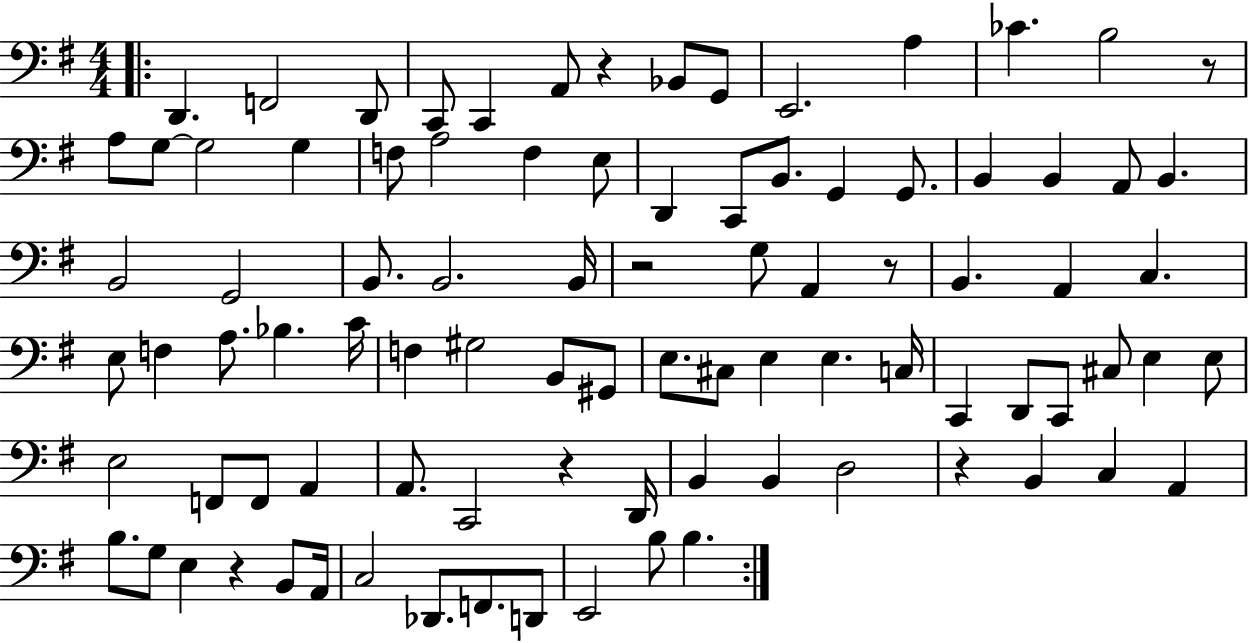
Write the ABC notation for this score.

X:1
T:
M:4/4
L:1/8
K:G clef=bass
|: D,,3 =F,,4 D,, | C,, C,,2 A,, z2 _B,, G,, | E,,6 A,2 | _C3 B,4 z |
A, G,- G,4 G,2 | =F, A,4 =F,2 E, | D,,2 C,, B,,3/2 G,,2 G,,3/2 | B,,2 B,,2 A,, B,,3 |
B,,4 G,,4 | B,,3/2 B,,6 B,,/2 | z4 G, A,,2 z | B,,3 A,,2 C,3 |
E, =F,2 A,3/2 _B,3 C/2 | =F,2 ^G,4 B,, ^G,, | E,3/2 ^C, E,2 E,3 =C,/2 | C,,2 D,, C,, ^C, E,2 E, |
E,4 =F,, =F,, A,,2 | A,,3/2 C,,4 z2 D,,/2 | B,,2 B,,2 D,4 | z2 B,,2 C,2 A,,2 |
B,3/2 G, E,2 z2 B,, A,,/2 | C,4 _D,,3/2 =F,,3/2 =D,, | E,,4 B, B,3 :|